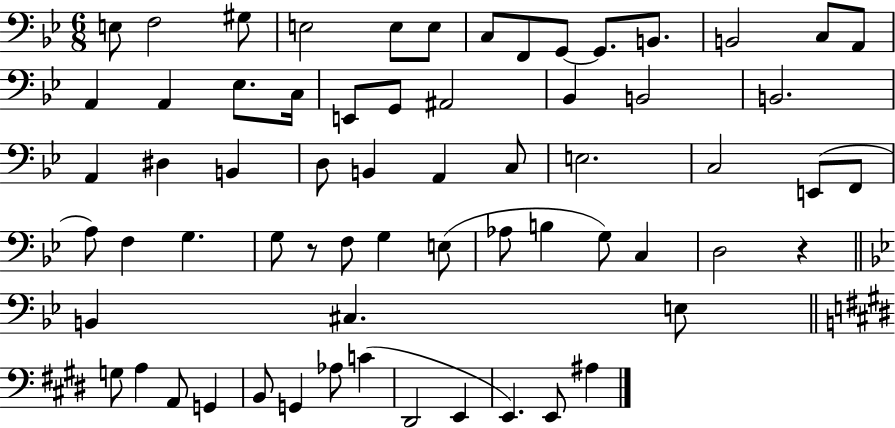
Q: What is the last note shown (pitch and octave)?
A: A#3